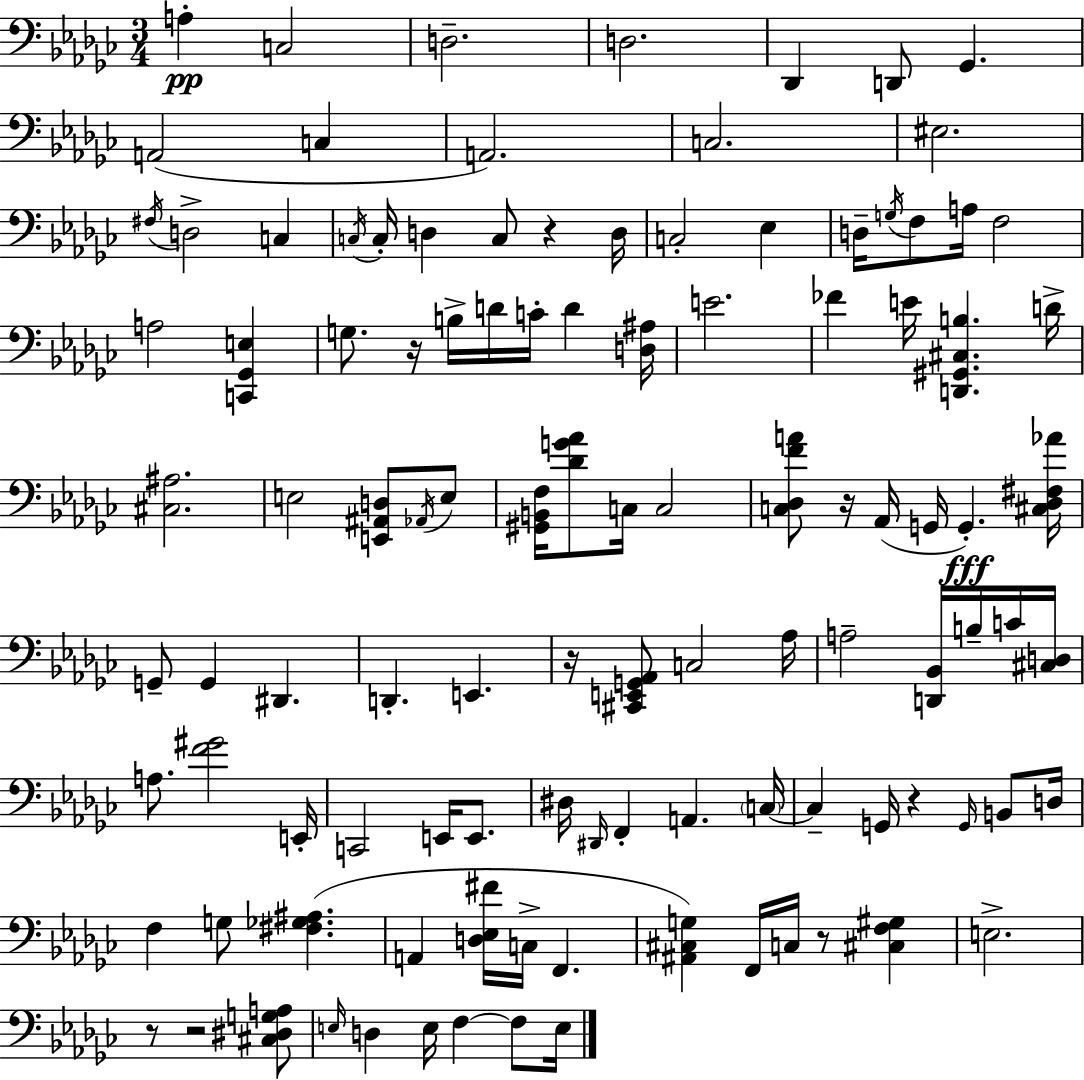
{
  \clef bass
  \numericTimeSignature
  \time 3/4
  \key ees \minor
  a4-.\pp c2 | d2.-- | d2. | des,4 d,8 ges,4. | \break a,2( c4 | a,2.) | c2. | eis2. | \break \acciaccatura { fis16 } d2-> c4 | \acciaccatura { c16 } c16-. d4 c8 r4 d16 | c2-. ees4 | d16-- \acciaccatura { g16 } f8 a16 f2 | \break a2 <c, ges, e>4 | g8. r16 b16-> d'16 c'16-. d'4 <d ais>16 | e'2. | fes'4 e'16 <d, gis, cis b>4. d'16-> | \break <cis ais>2. | e2 <e, ais, d>8 \acciaccatura { aes,16 } e8 | <gis, b, f>16 <des' g' aes'>8 c16 c2 | <c des f' a'>8 r16 aes,16( g,16 g,4.-.\fff) <cis des fis aes'>16 | \break g,8-- g,4 dis,4. | d,4.-. e,4. | r16 <cis, e, g, aes,>8 c2 aes16 | a2-- <d, bes,>16 b16-- c'16 <cis d>16 | \break a8. <f' gis'>2 e,16-. | c,2 e,16 e,8. | dis16 \grace { dis,16 } f,4-. a,4. \parenthesize c16~ | c4-- g,16 r4 \grace { g,16 } b,8 d16 | \break f4 g8 <fis ges ais>4.( | a,4 <d ees fis'>16 c16-> f,4. | <ais, cis g>4) f,16 c16 r8 <cis f gis>4 | e2.-> | \break r8 r2 <cis dis g a>8 | \grace { e16 } d4 e16 f4~ f8 e16 | \bar "|."
}